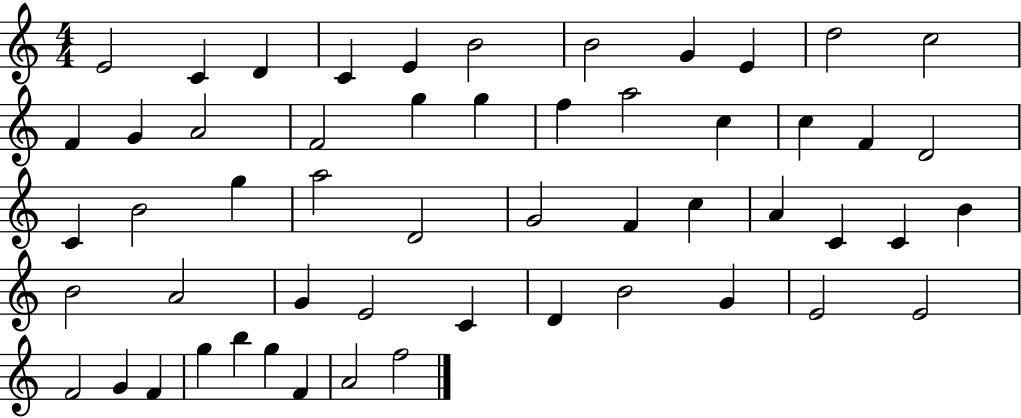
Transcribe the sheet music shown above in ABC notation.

X:1
T:
M:4/4
L:1/8
K:C
E4 C2 D2 | C2 E2 B4 | B4 G2 E2 | d4 c4 |
F2 G2 A4 | F4 g2 g2 | f2 a4 c2 | c2 F2 D4 |
C2 B4 g2 | a4 D4 | G4 F2 c2 | A2 C2 C2 B2 |
B4 A4 | G2 E4 C2 | D2 B4 G2 | E4 E4 |
F4 G2 F2 | g2 b2 g2 F2 | A4 f4 |]